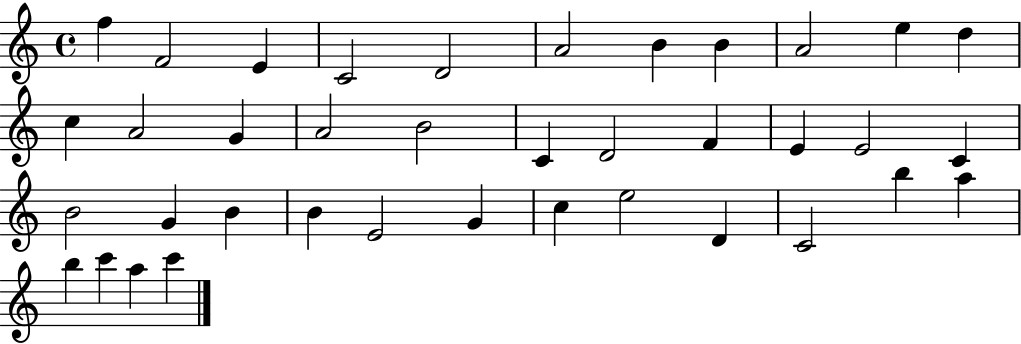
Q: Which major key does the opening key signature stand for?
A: C major